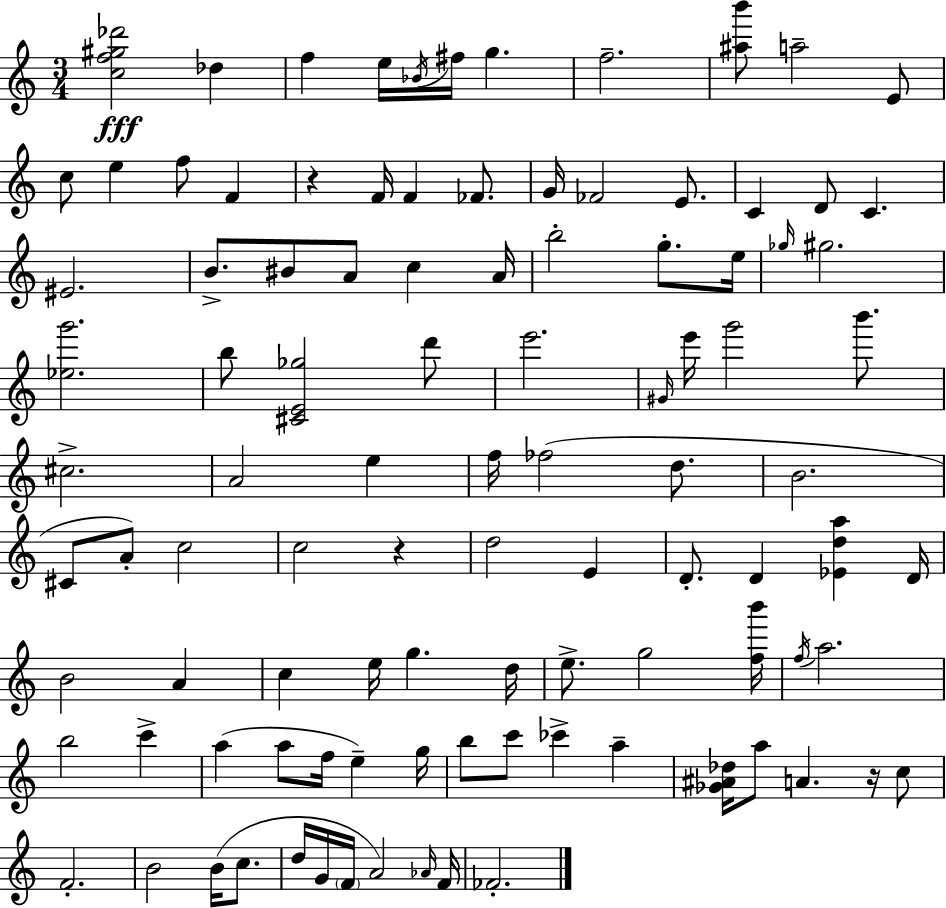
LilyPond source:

{
  \clef treble
  \numericTimeSignature
  \time 3/4
  \key a \minor
  <c'' f'' gis'' des'''>2\fff des''4 | f''4 e''16 \acciaccatura { bes'16 } fis''16 g''4. | f''2.-- | <ais'' b'''>8 a''2-- e'8 | \break c''8 e''4 f''8 f'4 | r4 f'16 f'4 fes'8. | g'16 fes'2 e'8. | c'4 d'8 c'4. | \break eis'2. | b'8.-> bis'8 a'8 c''4 a'16 | b''2-. g''8.-. e''16 | \grace { ges''16 } gis''2. | \break <ees'' g'''>2. | b''8 <cis' e' ges''>2 d'''8 | e'''2. | \grace { gis'16 } e'''16 g'''2 b'''8. | \break cis''2.-> | a'2 e''4 | f''16 fes''2( d''8. | b'2. | \break cis'8 a'8-.) c''2 | c''2 r4 | d''2 e'4 | d'8.-. d'4 <ees' d'' a''>4 d'16 | \break b'2 a'4 | c''4 e''16 g''4. d''16 | e''8.-> g''2 <f'' b'''>16 | \acciaccatura { f''16 } a''2. | \break b''2 c'''4-> | a''4( a''8 f''16 e''4--) g''16 | b''8 c'''8 ces'''4-> a''4-- | <ges' ais' des''>16 a''8 a'4. r16 c''8 | \break f'2.-. | b'2 b'16( c''8. | d''16 g'16 \parenthesize f'16 a'2) \grace { aes'16 } f'16 | fes'2.-. | \break \bar "|."
}